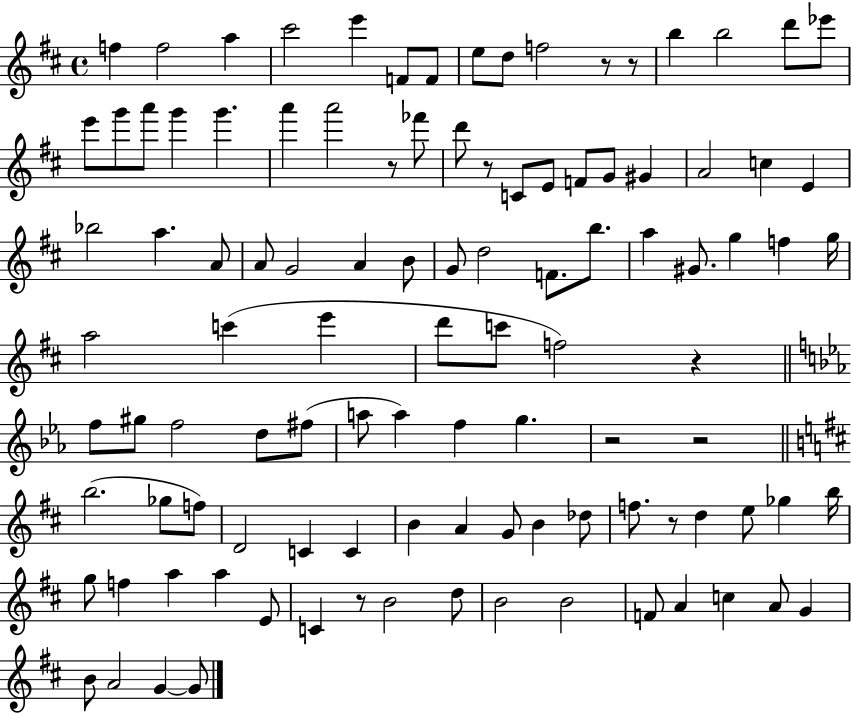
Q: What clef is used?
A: treble